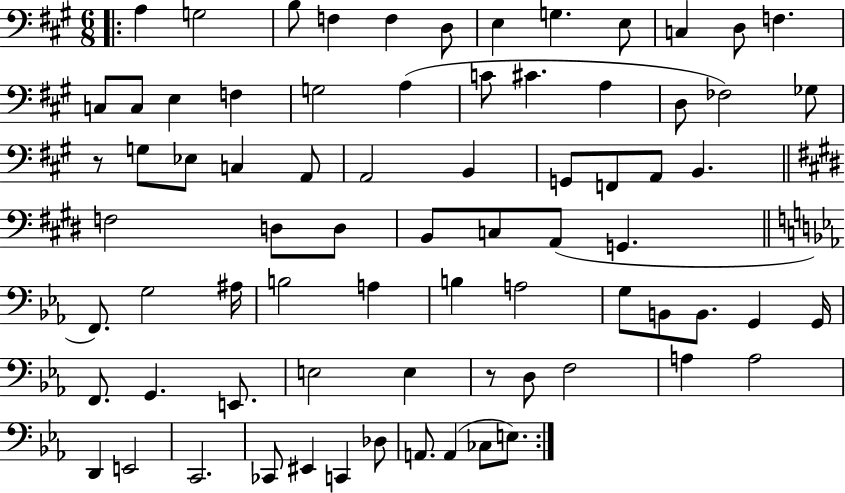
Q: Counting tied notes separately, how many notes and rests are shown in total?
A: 75